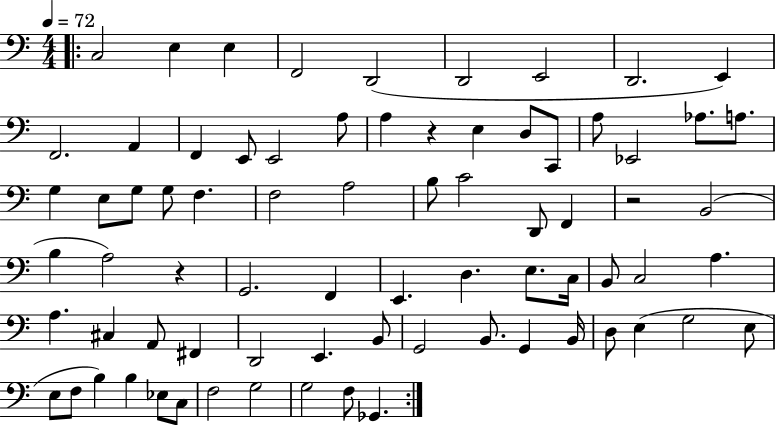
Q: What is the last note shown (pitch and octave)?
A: Gb2